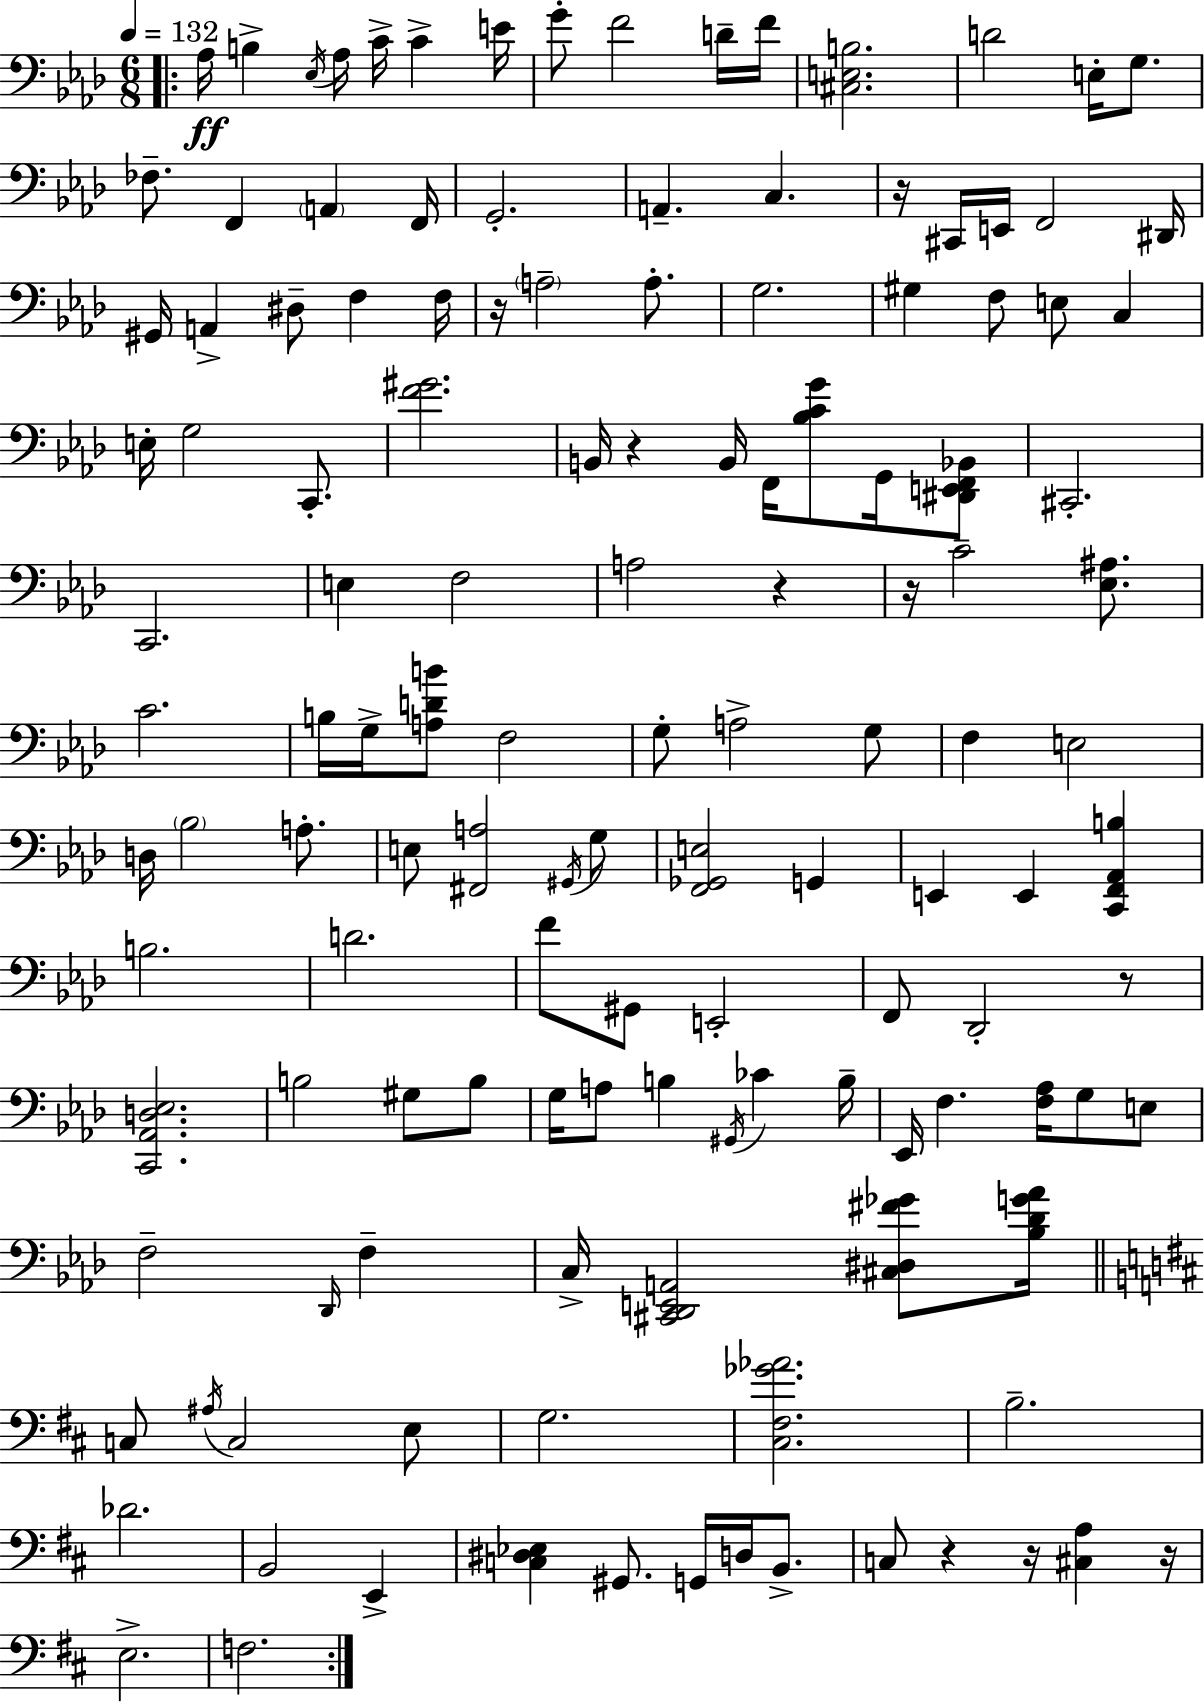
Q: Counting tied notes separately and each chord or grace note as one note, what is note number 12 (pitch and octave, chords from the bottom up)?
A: [C#3,E3,B3]